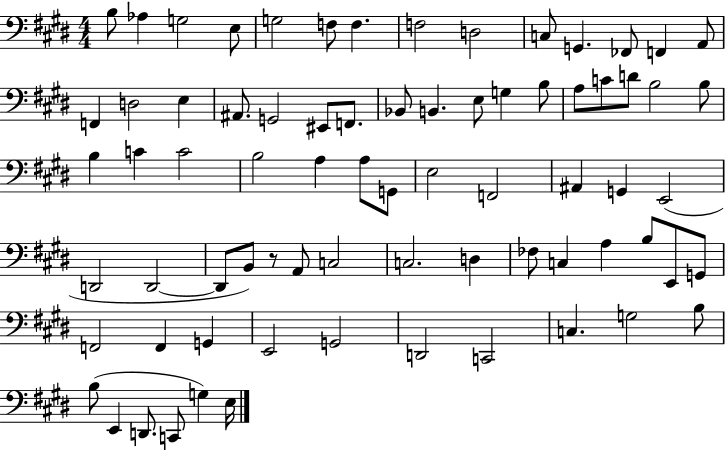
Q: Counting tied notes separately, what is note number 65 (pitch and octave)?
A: C3